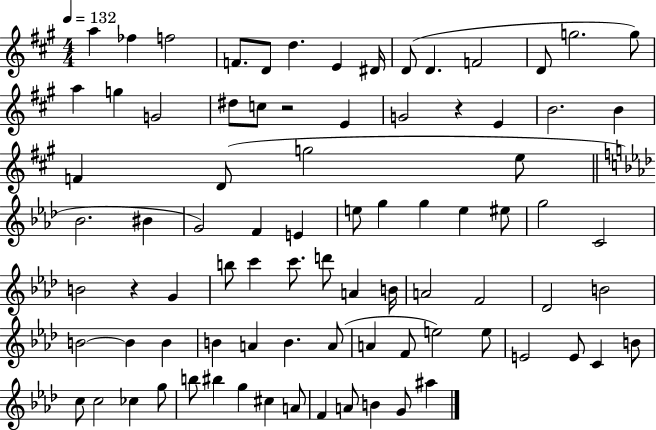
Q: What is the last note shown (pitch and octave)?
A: A#5